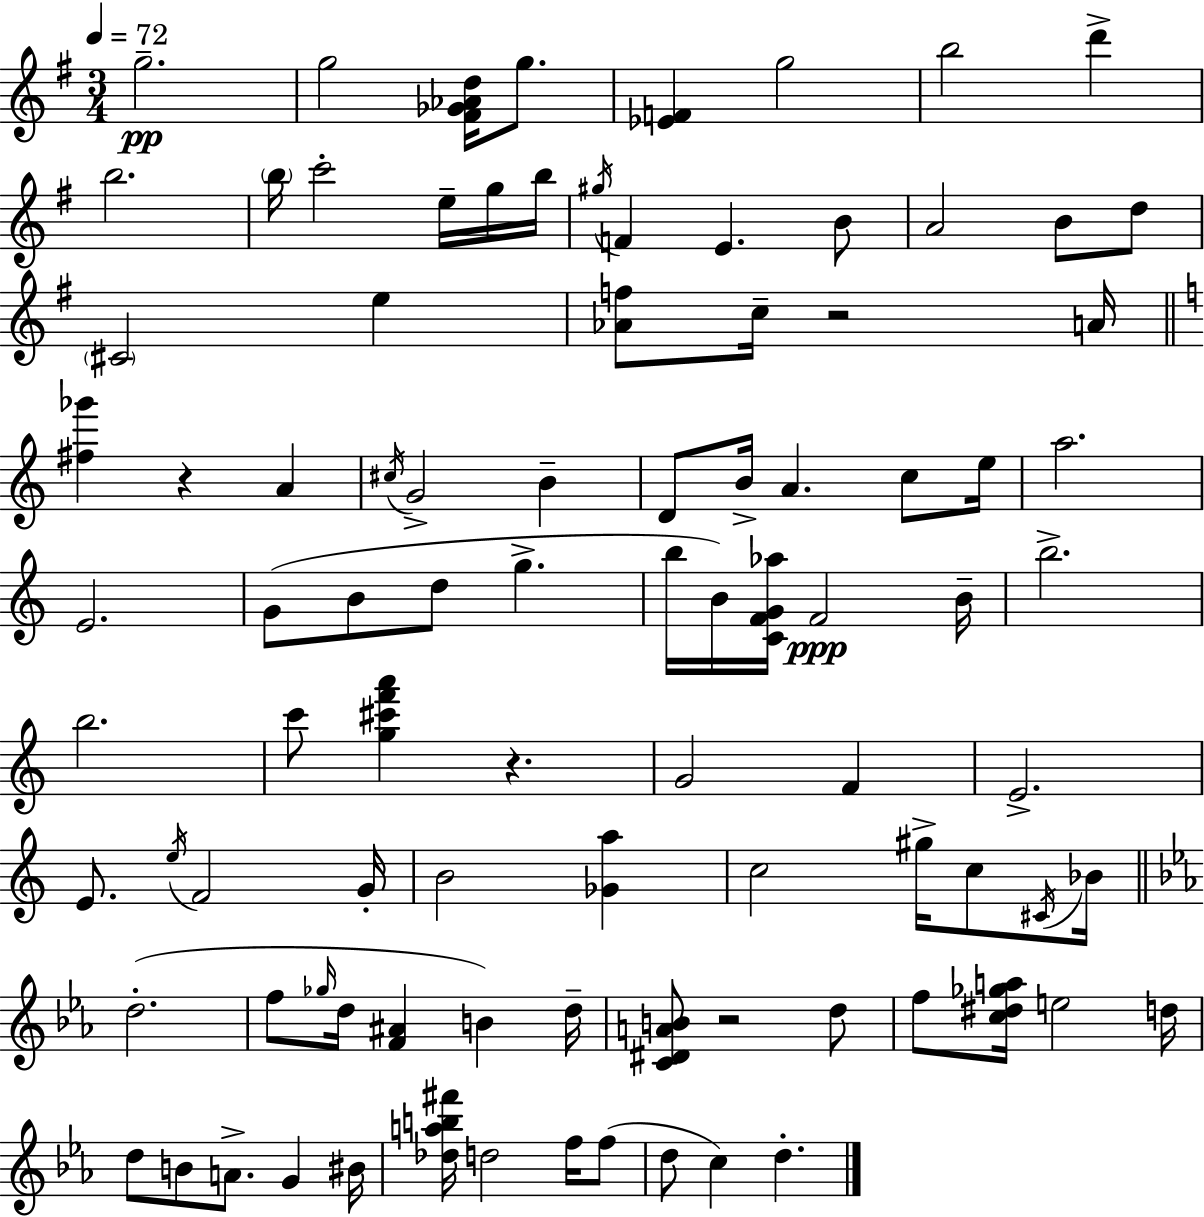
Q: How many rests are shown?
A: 4